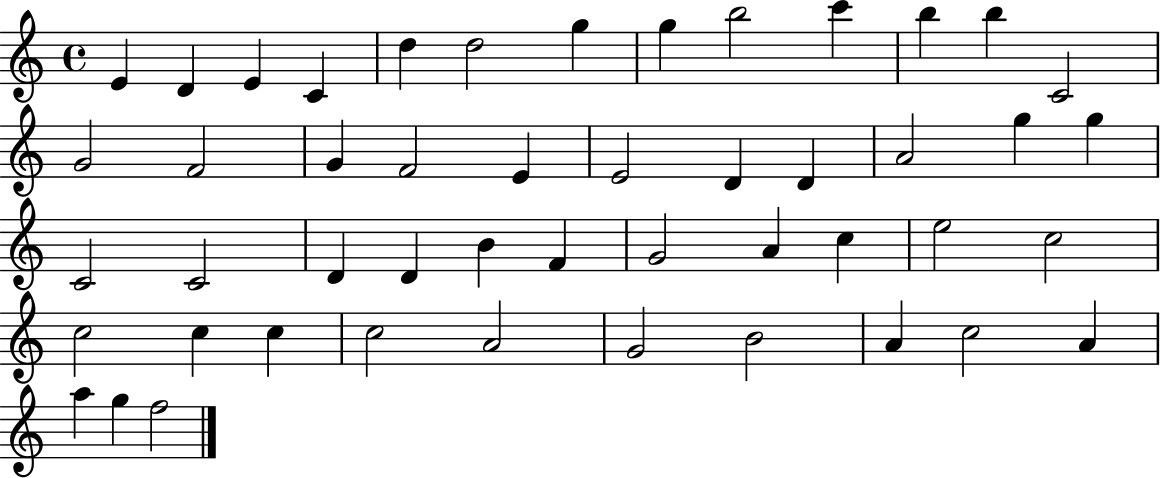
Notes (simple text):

E4/q D4/q E4/q C4/q D5/q D5/h G5/q G5/q B5/h C6/q B5/q B5/q C4/h G4/h F4/h G4/q F4/h E4/q E4/h D4/q D4/q A4/h G5/q G5/q C4/h C4/h D4/q D4/q B4/q F4/q G4/h A4/q C5/q E5/h C5/h C5/h C5/q C5/q C5/h A4/h G4/h B4/h A4/q C5/h A4/q A5/q G5/q F5/h